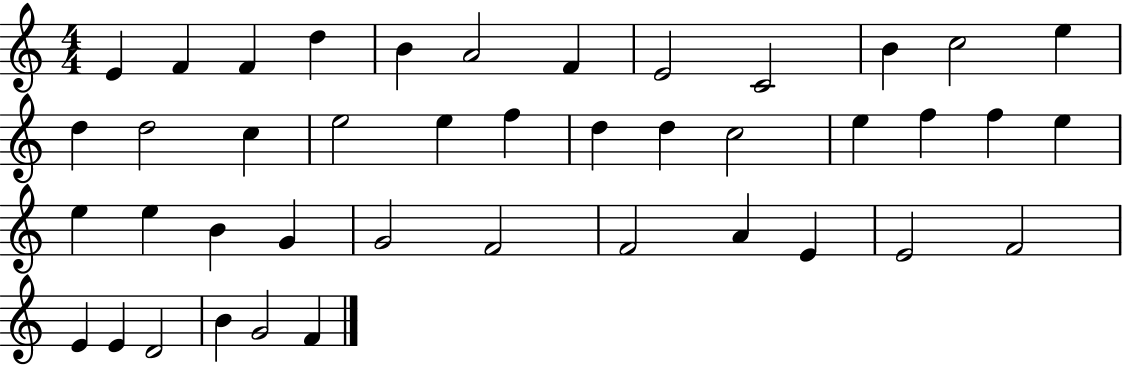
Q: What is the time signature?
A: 4/4